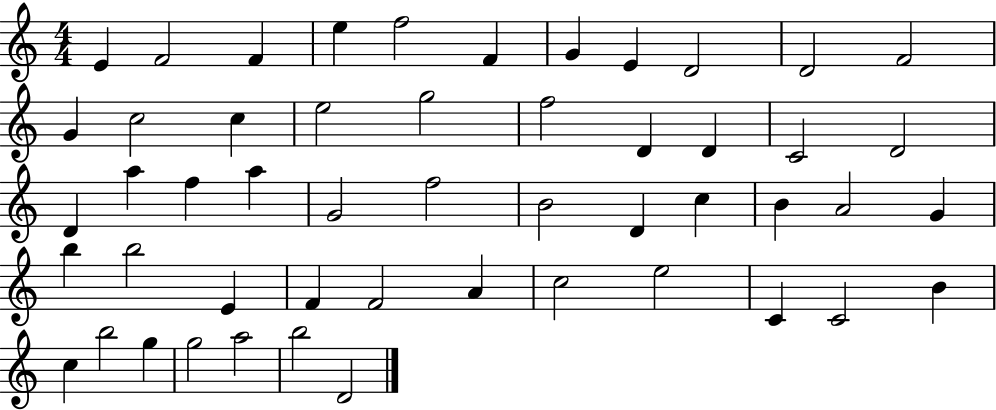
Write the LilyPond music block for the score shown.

{
  \clef treble
  \numericTimeSignature
  \time 4/4
  \key c \major
  e'4 f'2 f'4 | e''4 f''2 f'4 | g'4 e'4 d'2 | d'2 f'2 | \break g'4 c''2 c''4 | e''2 g''2 | f''2 d'4 d'4 | c'2 d'2 | \break d'4 a''4 f''4 a''4 | g'2 f''2 | b'2 d'4 c''4 | b'4 a'2 g'4 | \break b''4 b''2 e'4 | f'4 f'2 a'4 | c''2 e''2 | c'4 c'2 b'4 | \break c''4 b''2 g''4 | g''2 a''2 | b''2 d'2 | \bar "|."
}